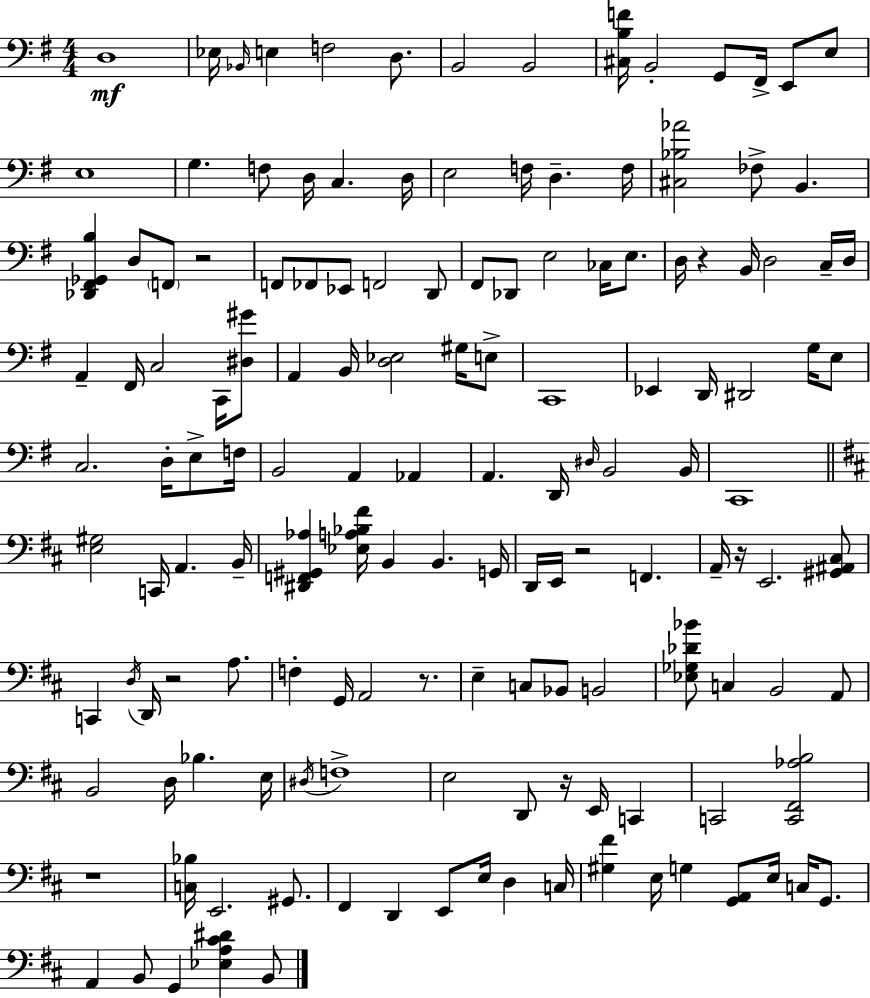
{
  \clef bass
  \numericTimeSignature
  \time 4/4
  \key e \minor
  d1\mf | ees16 \grace { bes,16 } e4 f2 d8. | b,2 b,2 | <cis b f'>16 b,2-. g,8 fis,16-> e,8 e8 | \break e1 | g4. f8 d16 c4. d16 | e2 f16 d4.-- f16 | <cis bes aes'>2 fes8-> b,4. | \break <des, fis, ges, b>4 d8 \parenthesize f,8 r2 | f,8 fes,8 ees,8 f,2 d,8 | fis,8 des,8 e2 ces16 e8. | d16 r4 b,16 d2 c16-- d16 | \break a,4-- fis,16 c2 c,16 <dis gis'>8 | a,4 b,16 <d ees>2 gis16 e8-> | c,1 | ees,4 d,16 dis,2 g16 e8 | \break c2. d16-. e8-> f16 | b,2 a,4 aes,4 | a,4. d,16 \grace { dis16 } b,2 b,16 | c,1 | \break \bar "||" \break \key d \major <e gis>2 c,16 a,4. b,16-- | <dis, f, gis, aes>4 <ees a bes fis'>16 b,4 b,4. g,16 | d,16 e,16 r2 f,4. | a,16-- r16 e,2. <gis, ais, cis>8 | \break c,4 \acciaccatura { d16 } d,16 r2 a8. | f4-. g,16 a,2 r8. | e4-- c8 bes,8 b,2 | <ees ges des' bes'>8 c4 b,2 a,8 | \break b,2 d16 bes4. e16 | \acciaccatura { dis16 } f1-> | e2 d,8 r16 e,16 c,4 | c,2 <c, fis, aes b>2 | \break r1 | <c bes>16 e,2. gis,8. | fis,4 d,4 e,8 e16 d4 c16 | <gis fis'>4 e16 g4 <g, a,>8 e16 c16 g,8. | \break a,4 b,8 g,4 <ees a cis' dis'>4 b,8 | \bar "|."
}